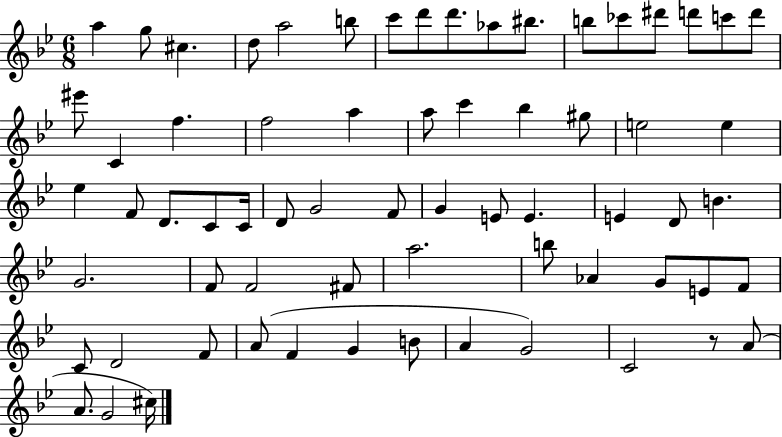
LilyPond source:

{
  \clef treble
  \numericTimeSignature
  \time 6/8
  \key bes \major
  a''4 g''8 cis''4. | d''8 a''2 b''8 | c'''8 d'''8 d'''8. aes''8 bis''8. | b''8 ces'''8 dis'''8 d'''8 c'''8 d'''8 | \break eis'''8 c'4 f''4. | f''2 a''4 | a''8 c'''4 bes''4 gis''8 | e''2 e''4 | \break ees''4 f'8 d'8. c'8 c'16 | d'8 g'2 f'8 | g'4 e'8 e'4. | e'4 d'8 b'4. | \break g'2. | f'8 f'2 fis'8 | a''2. | b''8 aes'4 g'8 e'8 f'8 | \break c'8 d'2 f'8 | a'8( f'4 g'4 b'8 | a'4 g'2) | c'2 r8 a'8( | \break a'8. g'2 cis''16) | \bar "|."
}